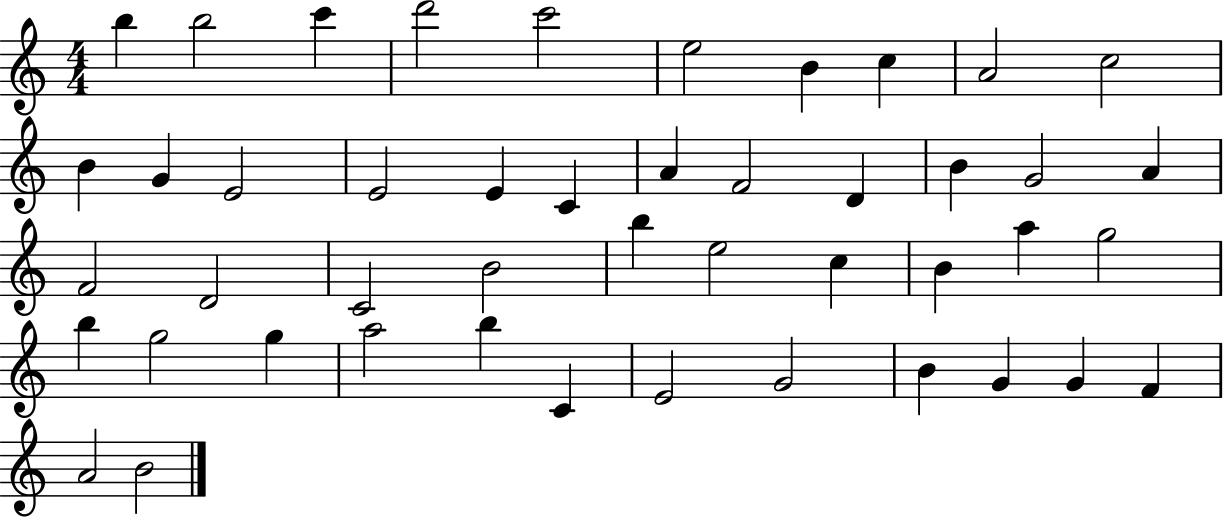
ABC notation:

X:1
T:
M:4/4
L:1/8
K:C
b2 b4 c'2 | d'4 c'4 | e4 B2 c2 | A4 c4 |
B2 G2 E4 | E4 E2 C2 | A2 F4 D2 | B2 G4 A2 |
F4 D4 | C4 B4 | b2 e4 c2 | B2 a2 g4 |
b2 g4 g2 | a4 b2 C2 | E4 G4 | B2 G2 G2 F2 |
A4 B4 |]